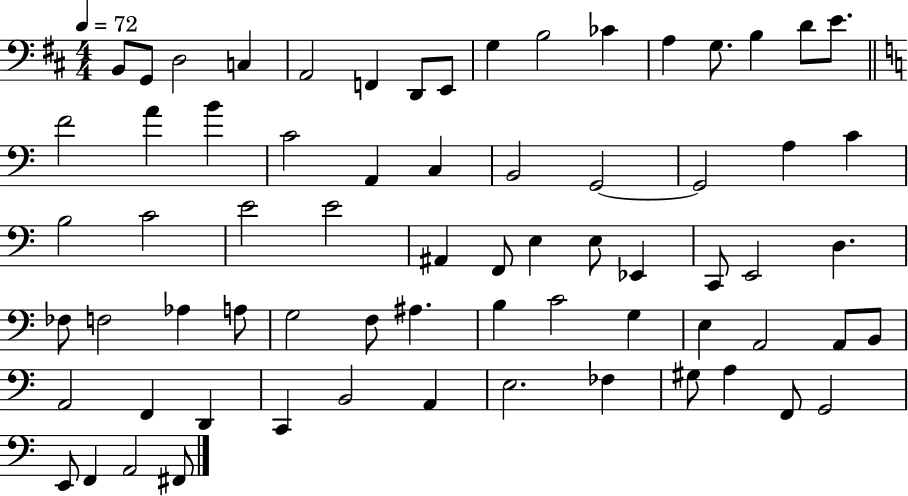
{
  \clef bass
  \numericTimeSignature
  \time 4/4
  \key d \major
  \tempo 4 = 72
  b,8 g,8 d2 c4 | a,2 f,4 d,8 e,8 | g4 b2 ces'4 | a4 g8. b4 d'8 e'8. | \break \bar "||" \break \key c \major f'2 a'4 b'4 | c'2 a,4 c4 | b,2 g,2~ | g,2 a4 c'4 | \break b2 c'2 | e'2 e'2 | ais,4 f,8 e4 e8 ees,4 | c,8 e,2 d4. | \break fes8 f2 aes4 a8 | g2 f8 ais4. | b4 c'2 g4 | e4 a,2 a,8 b,8 | \break a,2 f,4 d,4 | c,4 b,2 a,4 | e2. fes4 | gis8 a4 f,8 g,2 | \break e,8 f,4 a,2 fis,8 | \bar "|."
}